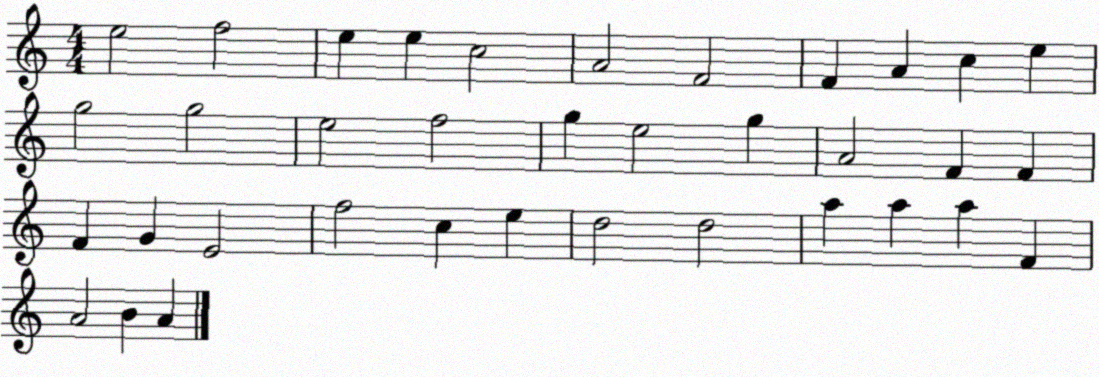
X:1
T:
M:4/4
L:1/8
K:C
e4 f4 | e2 e2 c4 | A4 F4 | F2 A2 c2 e2 |
g4 g4 | e4 f4 | g2 e4 g2 | A4 F2 F2 |
F2 G2 E4 | f4 c2 e2 | d4 d4 | a2 a2 a2 F2 |
A4 B2 A2 |]